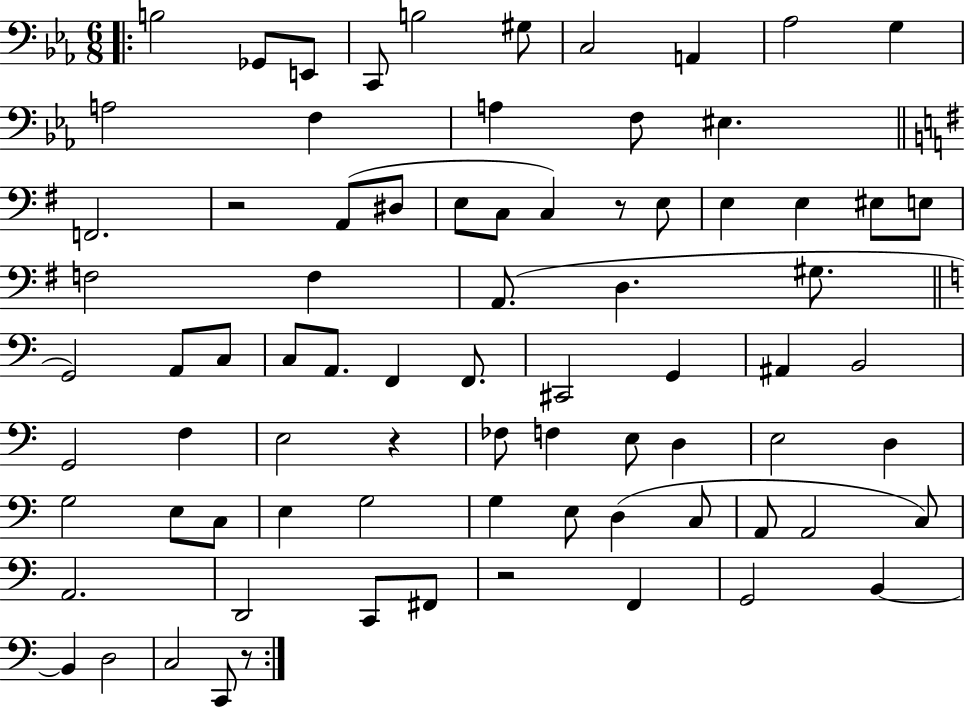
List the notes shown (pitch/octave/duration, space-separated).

B3/h Gb2/e E2/e C2/e B3/h G#3/e C3/h A2/q Ab3/h G3/q A3/h F3/q A3/q F3/e E#3/q. F2/h. R/h A2/e D#3/e E3/e C3/e C3/q R/e E3/e E3/q E3/q E#3/e E3/e F3/h F3/q A2/e. D3/q. G#3/e. G2/h A2/e C3/e C3/e A2/e. F2/q F2/e. C#2/h G2/q A#2/q B2/h G2/h F3/q E3/h R/q Fb3/e F3/q E3/e D3/q E3/h D3/q G3/h E3/e C3/e E3/q G3/h G3/q E3/e D3/q C3/e A2/e A2/h C3/e A2/h. D2/h C2/e F#2/e R/h F2/q G2/h B2/q B2/q D3/h C3/h C2/e R/e